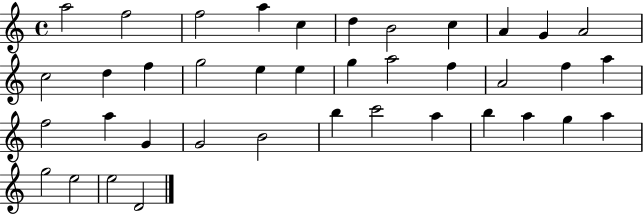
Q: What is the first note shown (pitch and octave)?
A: A5